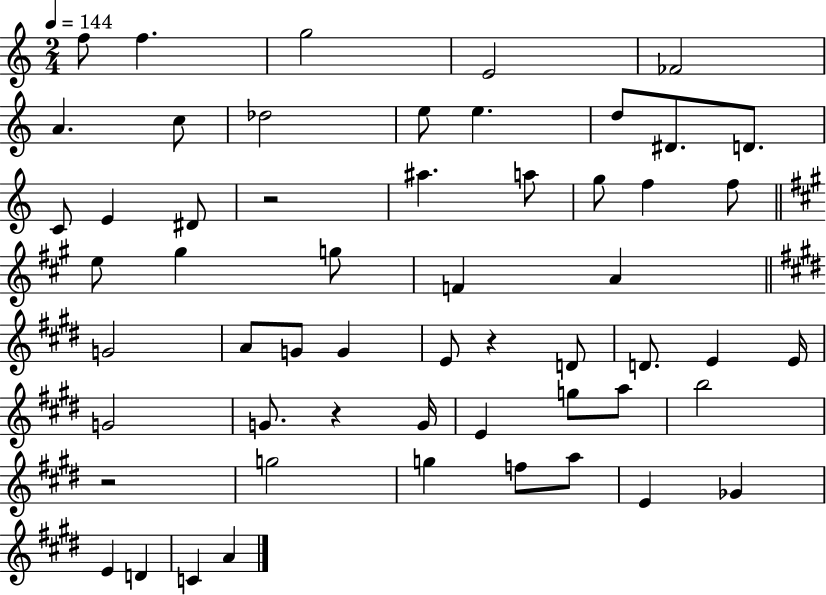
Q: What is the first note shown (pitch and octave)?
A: F5